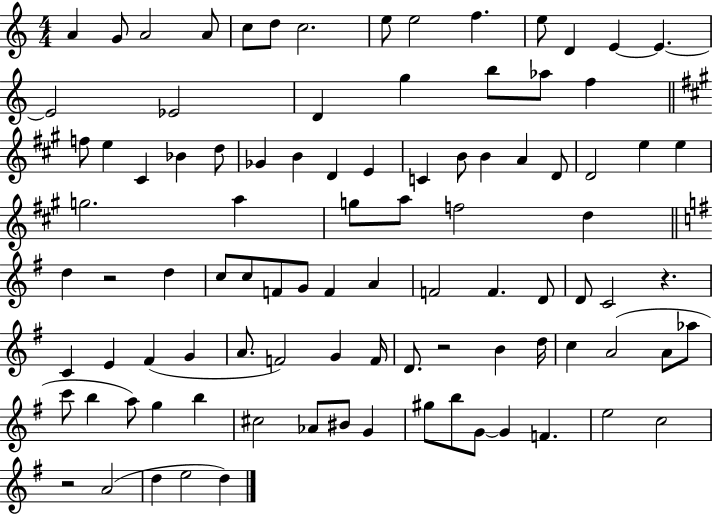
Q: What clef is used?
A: treble